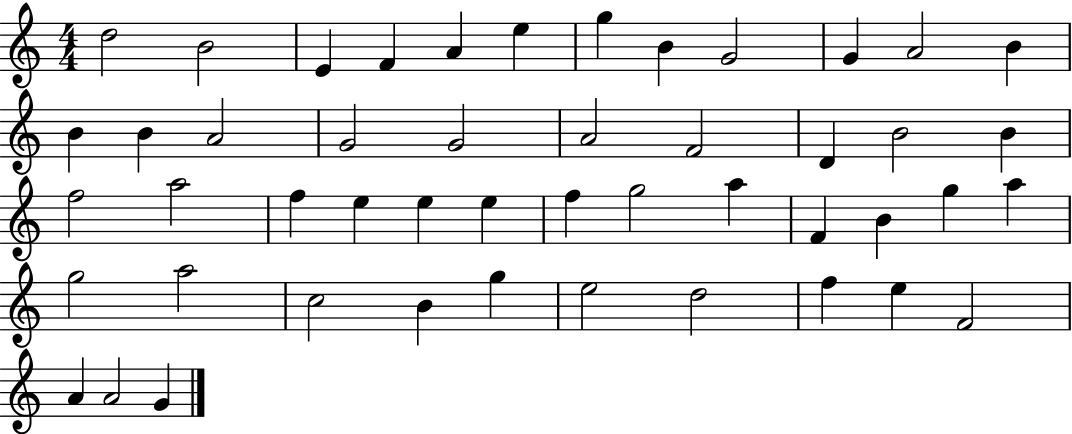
{
  \clef treble
  \numericTimeSignature
  \time 4/4
  \key c \major
  d''2 b'2 | e'4 f'4 a'4 e''4 | g''4 b'4 g'2 | g'4 a'2 b'4 | \break b'4 b'4 a'2 | g'2 g'2 | a'2 f'2 | d'4 b'2 b'4 | \break f''2 a''2 | f''4 e''4 e''4 e''4 | f''4 g''2 a''4 | f'4 b'4 g''4 a''4 | \break g''2 a''2 | c''2 b'4 g''4 | e''2 d''2 | f''4 e''4 f'2 | \break a'4 a'2 g'4 | \bar "|."
}